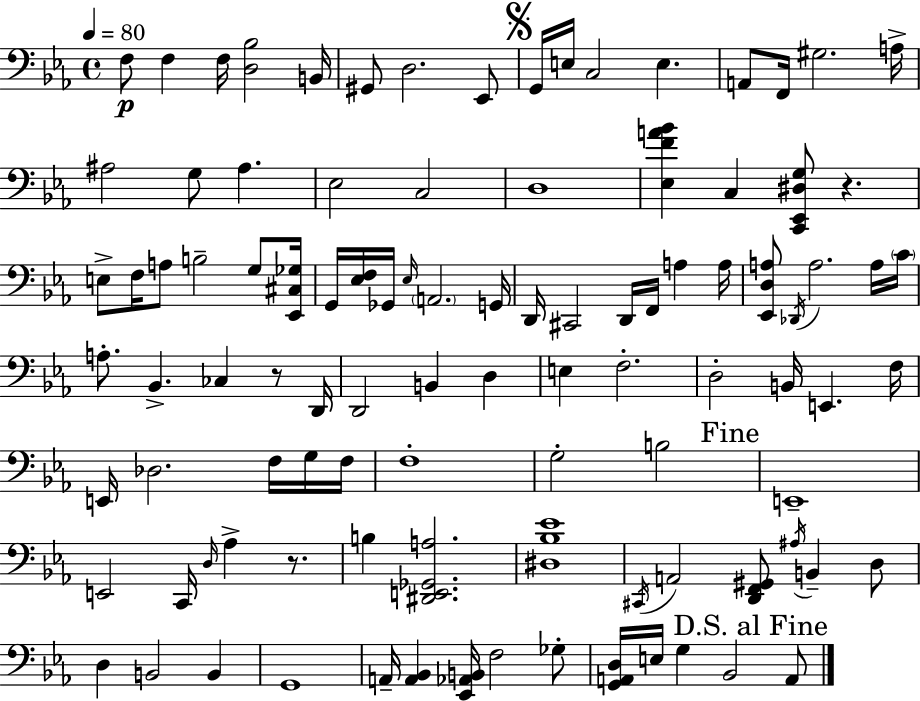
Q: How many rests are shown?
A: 3